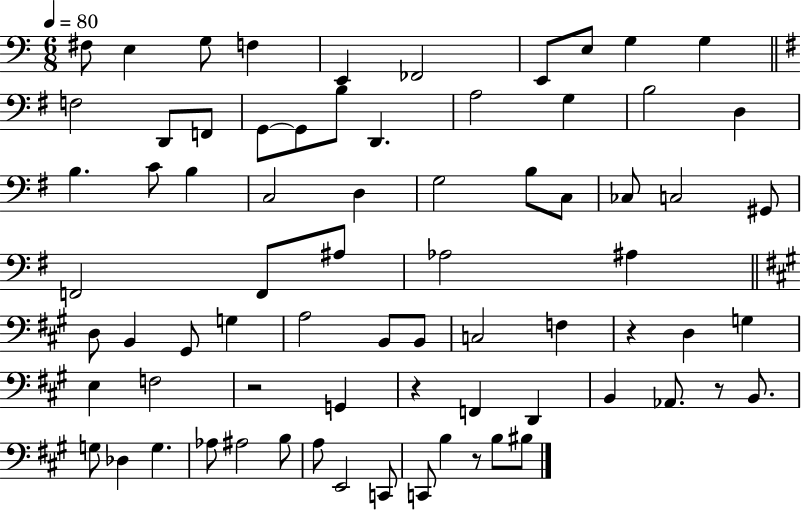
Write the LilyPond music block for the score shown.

{
  \clef bass
  \numericTimeSignature
  \time 6/8
  \key c \major
  \tempo 4 = 80
  fis8 e4 g8 f4 | e,4 fes,2 | e,8 e8 g4 g4 | \bar "||" \break \key e \minor f2 d,8 f,8 | g,8~ g,8 b8 d,4. | a2 g4 | b2 d4 | \break b4. c'8 b4 | c2 d4 | g2 b8 c8 | ces8 c2 gis,8 | \break f,2 f,8 ais8 | aes2 ais4 | \bar "||" \break \key a \major d8 b,4 gis,8 g4 | a2 b,8 b,8 | c2 f4 | r4 d4 g4 | \break e4 f2 | r2 g,4 | r4 f,4 d,4 | b,4 aes,8. r8 b,8. | \break g8 des4 g4. | aes8 ais2 b8 | a8 e,2 c,8 | c,8 b4 r8 b8 bis8 | \break \bar "|."
}